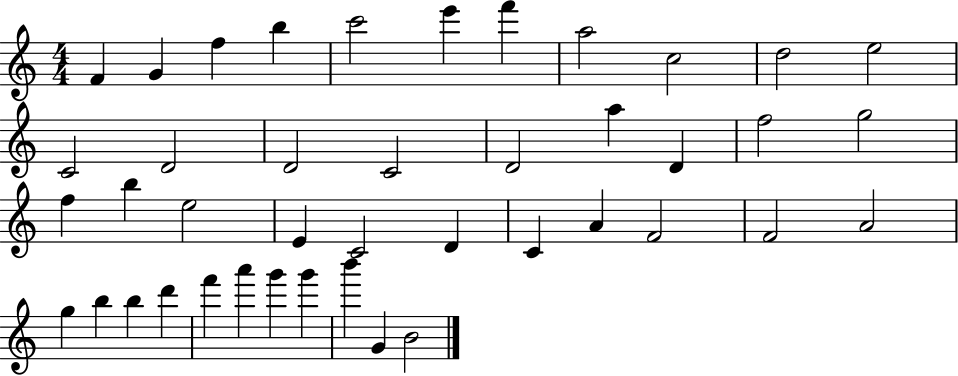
{
  \clef treble
  \numericTimeSignature
  \time 4/4
  \key c \major
  f'4 g'4 f''4 b''4 | c'''2 e'''4 f'''4 | a''2 c''2 | d''2 e''2 | \break c'2 d'2 | d'2 c'2 | d'2 a''4 d'4 | f''2 g''2 | \break f''4 b''4 e''2 | e'4 c'2 d'4 | c'4 a'4 f'2 | f'2 a'2 | \break g''4 b''4 b''4 d'''4 | f'''4 a'''4 g'''4 g'''4 | b'''4 g'4 b'2 | \bar "|."
}